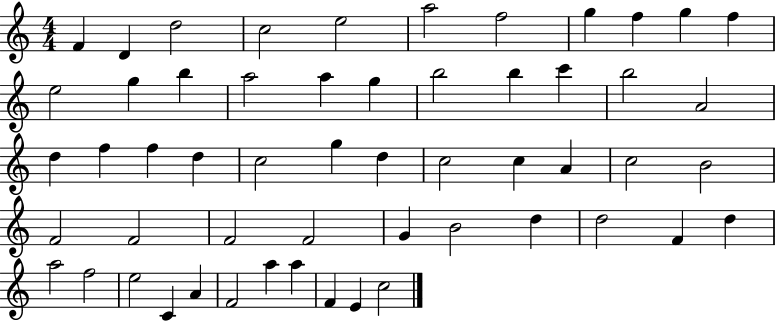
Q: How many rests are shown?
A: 0